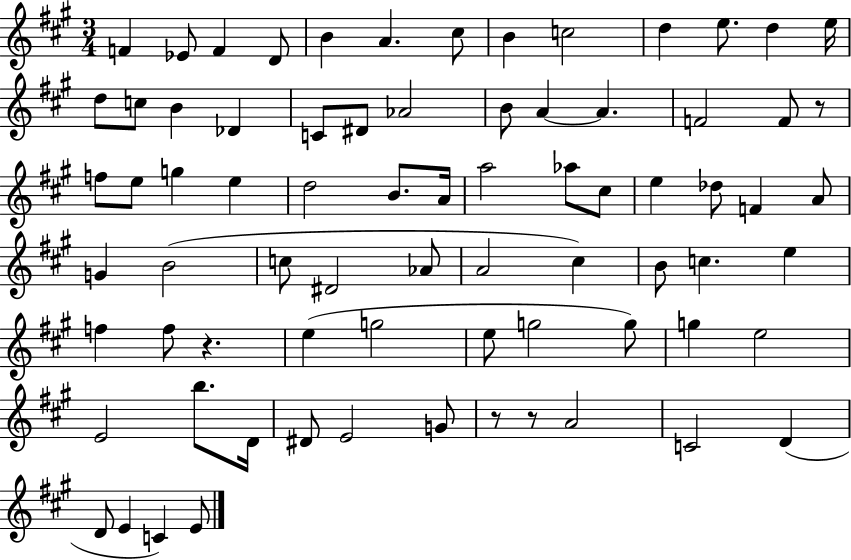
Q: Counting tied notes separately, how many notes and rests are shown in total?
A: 75